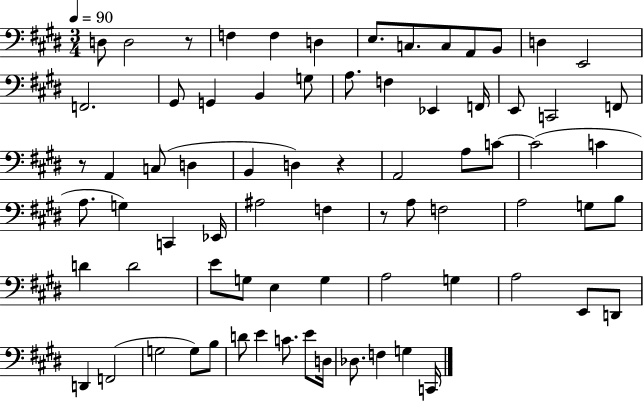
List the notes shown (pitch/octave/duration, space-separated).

D3/e D3/h R/e F3/q F3/q D3/q E3/e. C3/e. C3/e A2/e B2/e D3/q E2/h F2/h. G#2/e G2/q B2/q G3/e A3/e. F3/q Eb2/q F2/s E2/e C2/h F2/e R/e A2/q C3/e D3/q B2/q D3/q R/q A2/h A3/e C4/e C4/h C4/q A3/e. G3/q C2/q Eb2/s A#3/h F3/q R/e A3/e F3/h A3/h G3/e B3/e D4/q D4/h E4/e G3/e E3/q G3/q A3/h G3/q A3/h E2/e D2/e D2/q F2/h G3/h G3/e B3/e D4/e E4/q C4/e. E4/e D3/s Db3/e. F3/q G3/q C2/s